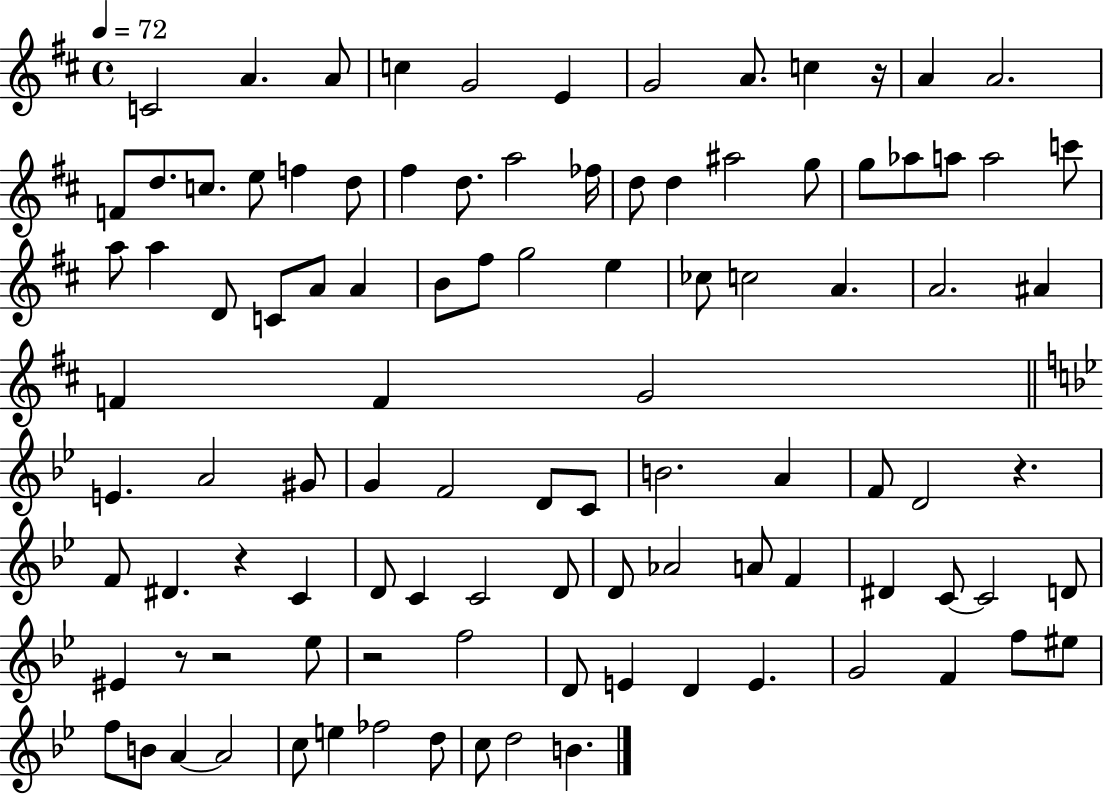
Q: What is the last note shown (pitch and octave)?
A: B4